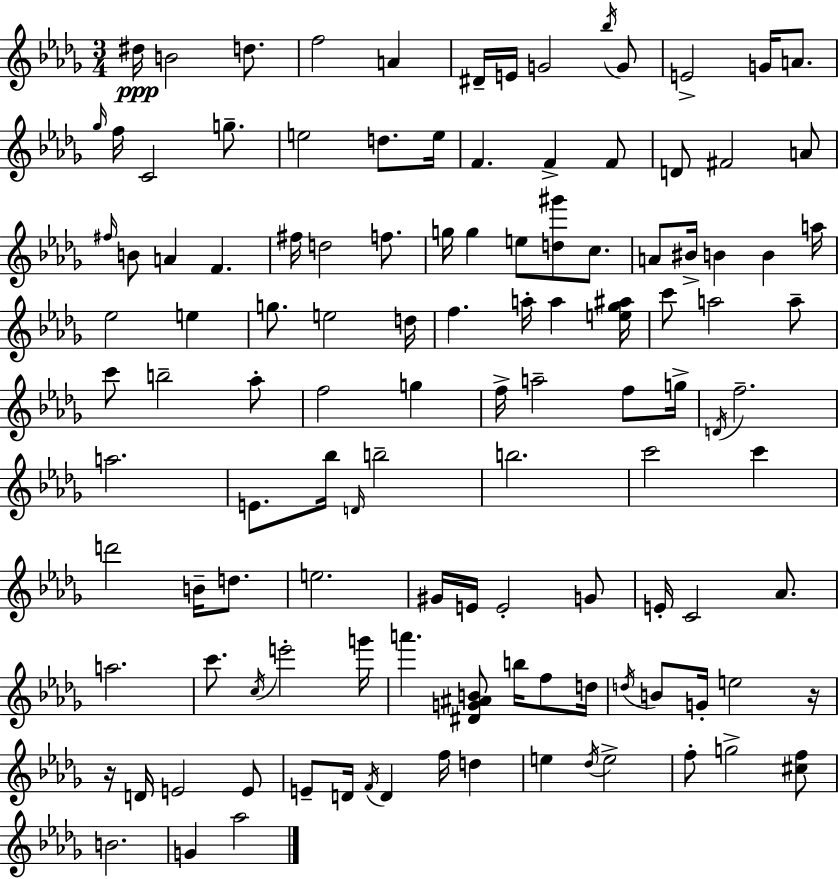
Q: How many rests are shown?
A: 2